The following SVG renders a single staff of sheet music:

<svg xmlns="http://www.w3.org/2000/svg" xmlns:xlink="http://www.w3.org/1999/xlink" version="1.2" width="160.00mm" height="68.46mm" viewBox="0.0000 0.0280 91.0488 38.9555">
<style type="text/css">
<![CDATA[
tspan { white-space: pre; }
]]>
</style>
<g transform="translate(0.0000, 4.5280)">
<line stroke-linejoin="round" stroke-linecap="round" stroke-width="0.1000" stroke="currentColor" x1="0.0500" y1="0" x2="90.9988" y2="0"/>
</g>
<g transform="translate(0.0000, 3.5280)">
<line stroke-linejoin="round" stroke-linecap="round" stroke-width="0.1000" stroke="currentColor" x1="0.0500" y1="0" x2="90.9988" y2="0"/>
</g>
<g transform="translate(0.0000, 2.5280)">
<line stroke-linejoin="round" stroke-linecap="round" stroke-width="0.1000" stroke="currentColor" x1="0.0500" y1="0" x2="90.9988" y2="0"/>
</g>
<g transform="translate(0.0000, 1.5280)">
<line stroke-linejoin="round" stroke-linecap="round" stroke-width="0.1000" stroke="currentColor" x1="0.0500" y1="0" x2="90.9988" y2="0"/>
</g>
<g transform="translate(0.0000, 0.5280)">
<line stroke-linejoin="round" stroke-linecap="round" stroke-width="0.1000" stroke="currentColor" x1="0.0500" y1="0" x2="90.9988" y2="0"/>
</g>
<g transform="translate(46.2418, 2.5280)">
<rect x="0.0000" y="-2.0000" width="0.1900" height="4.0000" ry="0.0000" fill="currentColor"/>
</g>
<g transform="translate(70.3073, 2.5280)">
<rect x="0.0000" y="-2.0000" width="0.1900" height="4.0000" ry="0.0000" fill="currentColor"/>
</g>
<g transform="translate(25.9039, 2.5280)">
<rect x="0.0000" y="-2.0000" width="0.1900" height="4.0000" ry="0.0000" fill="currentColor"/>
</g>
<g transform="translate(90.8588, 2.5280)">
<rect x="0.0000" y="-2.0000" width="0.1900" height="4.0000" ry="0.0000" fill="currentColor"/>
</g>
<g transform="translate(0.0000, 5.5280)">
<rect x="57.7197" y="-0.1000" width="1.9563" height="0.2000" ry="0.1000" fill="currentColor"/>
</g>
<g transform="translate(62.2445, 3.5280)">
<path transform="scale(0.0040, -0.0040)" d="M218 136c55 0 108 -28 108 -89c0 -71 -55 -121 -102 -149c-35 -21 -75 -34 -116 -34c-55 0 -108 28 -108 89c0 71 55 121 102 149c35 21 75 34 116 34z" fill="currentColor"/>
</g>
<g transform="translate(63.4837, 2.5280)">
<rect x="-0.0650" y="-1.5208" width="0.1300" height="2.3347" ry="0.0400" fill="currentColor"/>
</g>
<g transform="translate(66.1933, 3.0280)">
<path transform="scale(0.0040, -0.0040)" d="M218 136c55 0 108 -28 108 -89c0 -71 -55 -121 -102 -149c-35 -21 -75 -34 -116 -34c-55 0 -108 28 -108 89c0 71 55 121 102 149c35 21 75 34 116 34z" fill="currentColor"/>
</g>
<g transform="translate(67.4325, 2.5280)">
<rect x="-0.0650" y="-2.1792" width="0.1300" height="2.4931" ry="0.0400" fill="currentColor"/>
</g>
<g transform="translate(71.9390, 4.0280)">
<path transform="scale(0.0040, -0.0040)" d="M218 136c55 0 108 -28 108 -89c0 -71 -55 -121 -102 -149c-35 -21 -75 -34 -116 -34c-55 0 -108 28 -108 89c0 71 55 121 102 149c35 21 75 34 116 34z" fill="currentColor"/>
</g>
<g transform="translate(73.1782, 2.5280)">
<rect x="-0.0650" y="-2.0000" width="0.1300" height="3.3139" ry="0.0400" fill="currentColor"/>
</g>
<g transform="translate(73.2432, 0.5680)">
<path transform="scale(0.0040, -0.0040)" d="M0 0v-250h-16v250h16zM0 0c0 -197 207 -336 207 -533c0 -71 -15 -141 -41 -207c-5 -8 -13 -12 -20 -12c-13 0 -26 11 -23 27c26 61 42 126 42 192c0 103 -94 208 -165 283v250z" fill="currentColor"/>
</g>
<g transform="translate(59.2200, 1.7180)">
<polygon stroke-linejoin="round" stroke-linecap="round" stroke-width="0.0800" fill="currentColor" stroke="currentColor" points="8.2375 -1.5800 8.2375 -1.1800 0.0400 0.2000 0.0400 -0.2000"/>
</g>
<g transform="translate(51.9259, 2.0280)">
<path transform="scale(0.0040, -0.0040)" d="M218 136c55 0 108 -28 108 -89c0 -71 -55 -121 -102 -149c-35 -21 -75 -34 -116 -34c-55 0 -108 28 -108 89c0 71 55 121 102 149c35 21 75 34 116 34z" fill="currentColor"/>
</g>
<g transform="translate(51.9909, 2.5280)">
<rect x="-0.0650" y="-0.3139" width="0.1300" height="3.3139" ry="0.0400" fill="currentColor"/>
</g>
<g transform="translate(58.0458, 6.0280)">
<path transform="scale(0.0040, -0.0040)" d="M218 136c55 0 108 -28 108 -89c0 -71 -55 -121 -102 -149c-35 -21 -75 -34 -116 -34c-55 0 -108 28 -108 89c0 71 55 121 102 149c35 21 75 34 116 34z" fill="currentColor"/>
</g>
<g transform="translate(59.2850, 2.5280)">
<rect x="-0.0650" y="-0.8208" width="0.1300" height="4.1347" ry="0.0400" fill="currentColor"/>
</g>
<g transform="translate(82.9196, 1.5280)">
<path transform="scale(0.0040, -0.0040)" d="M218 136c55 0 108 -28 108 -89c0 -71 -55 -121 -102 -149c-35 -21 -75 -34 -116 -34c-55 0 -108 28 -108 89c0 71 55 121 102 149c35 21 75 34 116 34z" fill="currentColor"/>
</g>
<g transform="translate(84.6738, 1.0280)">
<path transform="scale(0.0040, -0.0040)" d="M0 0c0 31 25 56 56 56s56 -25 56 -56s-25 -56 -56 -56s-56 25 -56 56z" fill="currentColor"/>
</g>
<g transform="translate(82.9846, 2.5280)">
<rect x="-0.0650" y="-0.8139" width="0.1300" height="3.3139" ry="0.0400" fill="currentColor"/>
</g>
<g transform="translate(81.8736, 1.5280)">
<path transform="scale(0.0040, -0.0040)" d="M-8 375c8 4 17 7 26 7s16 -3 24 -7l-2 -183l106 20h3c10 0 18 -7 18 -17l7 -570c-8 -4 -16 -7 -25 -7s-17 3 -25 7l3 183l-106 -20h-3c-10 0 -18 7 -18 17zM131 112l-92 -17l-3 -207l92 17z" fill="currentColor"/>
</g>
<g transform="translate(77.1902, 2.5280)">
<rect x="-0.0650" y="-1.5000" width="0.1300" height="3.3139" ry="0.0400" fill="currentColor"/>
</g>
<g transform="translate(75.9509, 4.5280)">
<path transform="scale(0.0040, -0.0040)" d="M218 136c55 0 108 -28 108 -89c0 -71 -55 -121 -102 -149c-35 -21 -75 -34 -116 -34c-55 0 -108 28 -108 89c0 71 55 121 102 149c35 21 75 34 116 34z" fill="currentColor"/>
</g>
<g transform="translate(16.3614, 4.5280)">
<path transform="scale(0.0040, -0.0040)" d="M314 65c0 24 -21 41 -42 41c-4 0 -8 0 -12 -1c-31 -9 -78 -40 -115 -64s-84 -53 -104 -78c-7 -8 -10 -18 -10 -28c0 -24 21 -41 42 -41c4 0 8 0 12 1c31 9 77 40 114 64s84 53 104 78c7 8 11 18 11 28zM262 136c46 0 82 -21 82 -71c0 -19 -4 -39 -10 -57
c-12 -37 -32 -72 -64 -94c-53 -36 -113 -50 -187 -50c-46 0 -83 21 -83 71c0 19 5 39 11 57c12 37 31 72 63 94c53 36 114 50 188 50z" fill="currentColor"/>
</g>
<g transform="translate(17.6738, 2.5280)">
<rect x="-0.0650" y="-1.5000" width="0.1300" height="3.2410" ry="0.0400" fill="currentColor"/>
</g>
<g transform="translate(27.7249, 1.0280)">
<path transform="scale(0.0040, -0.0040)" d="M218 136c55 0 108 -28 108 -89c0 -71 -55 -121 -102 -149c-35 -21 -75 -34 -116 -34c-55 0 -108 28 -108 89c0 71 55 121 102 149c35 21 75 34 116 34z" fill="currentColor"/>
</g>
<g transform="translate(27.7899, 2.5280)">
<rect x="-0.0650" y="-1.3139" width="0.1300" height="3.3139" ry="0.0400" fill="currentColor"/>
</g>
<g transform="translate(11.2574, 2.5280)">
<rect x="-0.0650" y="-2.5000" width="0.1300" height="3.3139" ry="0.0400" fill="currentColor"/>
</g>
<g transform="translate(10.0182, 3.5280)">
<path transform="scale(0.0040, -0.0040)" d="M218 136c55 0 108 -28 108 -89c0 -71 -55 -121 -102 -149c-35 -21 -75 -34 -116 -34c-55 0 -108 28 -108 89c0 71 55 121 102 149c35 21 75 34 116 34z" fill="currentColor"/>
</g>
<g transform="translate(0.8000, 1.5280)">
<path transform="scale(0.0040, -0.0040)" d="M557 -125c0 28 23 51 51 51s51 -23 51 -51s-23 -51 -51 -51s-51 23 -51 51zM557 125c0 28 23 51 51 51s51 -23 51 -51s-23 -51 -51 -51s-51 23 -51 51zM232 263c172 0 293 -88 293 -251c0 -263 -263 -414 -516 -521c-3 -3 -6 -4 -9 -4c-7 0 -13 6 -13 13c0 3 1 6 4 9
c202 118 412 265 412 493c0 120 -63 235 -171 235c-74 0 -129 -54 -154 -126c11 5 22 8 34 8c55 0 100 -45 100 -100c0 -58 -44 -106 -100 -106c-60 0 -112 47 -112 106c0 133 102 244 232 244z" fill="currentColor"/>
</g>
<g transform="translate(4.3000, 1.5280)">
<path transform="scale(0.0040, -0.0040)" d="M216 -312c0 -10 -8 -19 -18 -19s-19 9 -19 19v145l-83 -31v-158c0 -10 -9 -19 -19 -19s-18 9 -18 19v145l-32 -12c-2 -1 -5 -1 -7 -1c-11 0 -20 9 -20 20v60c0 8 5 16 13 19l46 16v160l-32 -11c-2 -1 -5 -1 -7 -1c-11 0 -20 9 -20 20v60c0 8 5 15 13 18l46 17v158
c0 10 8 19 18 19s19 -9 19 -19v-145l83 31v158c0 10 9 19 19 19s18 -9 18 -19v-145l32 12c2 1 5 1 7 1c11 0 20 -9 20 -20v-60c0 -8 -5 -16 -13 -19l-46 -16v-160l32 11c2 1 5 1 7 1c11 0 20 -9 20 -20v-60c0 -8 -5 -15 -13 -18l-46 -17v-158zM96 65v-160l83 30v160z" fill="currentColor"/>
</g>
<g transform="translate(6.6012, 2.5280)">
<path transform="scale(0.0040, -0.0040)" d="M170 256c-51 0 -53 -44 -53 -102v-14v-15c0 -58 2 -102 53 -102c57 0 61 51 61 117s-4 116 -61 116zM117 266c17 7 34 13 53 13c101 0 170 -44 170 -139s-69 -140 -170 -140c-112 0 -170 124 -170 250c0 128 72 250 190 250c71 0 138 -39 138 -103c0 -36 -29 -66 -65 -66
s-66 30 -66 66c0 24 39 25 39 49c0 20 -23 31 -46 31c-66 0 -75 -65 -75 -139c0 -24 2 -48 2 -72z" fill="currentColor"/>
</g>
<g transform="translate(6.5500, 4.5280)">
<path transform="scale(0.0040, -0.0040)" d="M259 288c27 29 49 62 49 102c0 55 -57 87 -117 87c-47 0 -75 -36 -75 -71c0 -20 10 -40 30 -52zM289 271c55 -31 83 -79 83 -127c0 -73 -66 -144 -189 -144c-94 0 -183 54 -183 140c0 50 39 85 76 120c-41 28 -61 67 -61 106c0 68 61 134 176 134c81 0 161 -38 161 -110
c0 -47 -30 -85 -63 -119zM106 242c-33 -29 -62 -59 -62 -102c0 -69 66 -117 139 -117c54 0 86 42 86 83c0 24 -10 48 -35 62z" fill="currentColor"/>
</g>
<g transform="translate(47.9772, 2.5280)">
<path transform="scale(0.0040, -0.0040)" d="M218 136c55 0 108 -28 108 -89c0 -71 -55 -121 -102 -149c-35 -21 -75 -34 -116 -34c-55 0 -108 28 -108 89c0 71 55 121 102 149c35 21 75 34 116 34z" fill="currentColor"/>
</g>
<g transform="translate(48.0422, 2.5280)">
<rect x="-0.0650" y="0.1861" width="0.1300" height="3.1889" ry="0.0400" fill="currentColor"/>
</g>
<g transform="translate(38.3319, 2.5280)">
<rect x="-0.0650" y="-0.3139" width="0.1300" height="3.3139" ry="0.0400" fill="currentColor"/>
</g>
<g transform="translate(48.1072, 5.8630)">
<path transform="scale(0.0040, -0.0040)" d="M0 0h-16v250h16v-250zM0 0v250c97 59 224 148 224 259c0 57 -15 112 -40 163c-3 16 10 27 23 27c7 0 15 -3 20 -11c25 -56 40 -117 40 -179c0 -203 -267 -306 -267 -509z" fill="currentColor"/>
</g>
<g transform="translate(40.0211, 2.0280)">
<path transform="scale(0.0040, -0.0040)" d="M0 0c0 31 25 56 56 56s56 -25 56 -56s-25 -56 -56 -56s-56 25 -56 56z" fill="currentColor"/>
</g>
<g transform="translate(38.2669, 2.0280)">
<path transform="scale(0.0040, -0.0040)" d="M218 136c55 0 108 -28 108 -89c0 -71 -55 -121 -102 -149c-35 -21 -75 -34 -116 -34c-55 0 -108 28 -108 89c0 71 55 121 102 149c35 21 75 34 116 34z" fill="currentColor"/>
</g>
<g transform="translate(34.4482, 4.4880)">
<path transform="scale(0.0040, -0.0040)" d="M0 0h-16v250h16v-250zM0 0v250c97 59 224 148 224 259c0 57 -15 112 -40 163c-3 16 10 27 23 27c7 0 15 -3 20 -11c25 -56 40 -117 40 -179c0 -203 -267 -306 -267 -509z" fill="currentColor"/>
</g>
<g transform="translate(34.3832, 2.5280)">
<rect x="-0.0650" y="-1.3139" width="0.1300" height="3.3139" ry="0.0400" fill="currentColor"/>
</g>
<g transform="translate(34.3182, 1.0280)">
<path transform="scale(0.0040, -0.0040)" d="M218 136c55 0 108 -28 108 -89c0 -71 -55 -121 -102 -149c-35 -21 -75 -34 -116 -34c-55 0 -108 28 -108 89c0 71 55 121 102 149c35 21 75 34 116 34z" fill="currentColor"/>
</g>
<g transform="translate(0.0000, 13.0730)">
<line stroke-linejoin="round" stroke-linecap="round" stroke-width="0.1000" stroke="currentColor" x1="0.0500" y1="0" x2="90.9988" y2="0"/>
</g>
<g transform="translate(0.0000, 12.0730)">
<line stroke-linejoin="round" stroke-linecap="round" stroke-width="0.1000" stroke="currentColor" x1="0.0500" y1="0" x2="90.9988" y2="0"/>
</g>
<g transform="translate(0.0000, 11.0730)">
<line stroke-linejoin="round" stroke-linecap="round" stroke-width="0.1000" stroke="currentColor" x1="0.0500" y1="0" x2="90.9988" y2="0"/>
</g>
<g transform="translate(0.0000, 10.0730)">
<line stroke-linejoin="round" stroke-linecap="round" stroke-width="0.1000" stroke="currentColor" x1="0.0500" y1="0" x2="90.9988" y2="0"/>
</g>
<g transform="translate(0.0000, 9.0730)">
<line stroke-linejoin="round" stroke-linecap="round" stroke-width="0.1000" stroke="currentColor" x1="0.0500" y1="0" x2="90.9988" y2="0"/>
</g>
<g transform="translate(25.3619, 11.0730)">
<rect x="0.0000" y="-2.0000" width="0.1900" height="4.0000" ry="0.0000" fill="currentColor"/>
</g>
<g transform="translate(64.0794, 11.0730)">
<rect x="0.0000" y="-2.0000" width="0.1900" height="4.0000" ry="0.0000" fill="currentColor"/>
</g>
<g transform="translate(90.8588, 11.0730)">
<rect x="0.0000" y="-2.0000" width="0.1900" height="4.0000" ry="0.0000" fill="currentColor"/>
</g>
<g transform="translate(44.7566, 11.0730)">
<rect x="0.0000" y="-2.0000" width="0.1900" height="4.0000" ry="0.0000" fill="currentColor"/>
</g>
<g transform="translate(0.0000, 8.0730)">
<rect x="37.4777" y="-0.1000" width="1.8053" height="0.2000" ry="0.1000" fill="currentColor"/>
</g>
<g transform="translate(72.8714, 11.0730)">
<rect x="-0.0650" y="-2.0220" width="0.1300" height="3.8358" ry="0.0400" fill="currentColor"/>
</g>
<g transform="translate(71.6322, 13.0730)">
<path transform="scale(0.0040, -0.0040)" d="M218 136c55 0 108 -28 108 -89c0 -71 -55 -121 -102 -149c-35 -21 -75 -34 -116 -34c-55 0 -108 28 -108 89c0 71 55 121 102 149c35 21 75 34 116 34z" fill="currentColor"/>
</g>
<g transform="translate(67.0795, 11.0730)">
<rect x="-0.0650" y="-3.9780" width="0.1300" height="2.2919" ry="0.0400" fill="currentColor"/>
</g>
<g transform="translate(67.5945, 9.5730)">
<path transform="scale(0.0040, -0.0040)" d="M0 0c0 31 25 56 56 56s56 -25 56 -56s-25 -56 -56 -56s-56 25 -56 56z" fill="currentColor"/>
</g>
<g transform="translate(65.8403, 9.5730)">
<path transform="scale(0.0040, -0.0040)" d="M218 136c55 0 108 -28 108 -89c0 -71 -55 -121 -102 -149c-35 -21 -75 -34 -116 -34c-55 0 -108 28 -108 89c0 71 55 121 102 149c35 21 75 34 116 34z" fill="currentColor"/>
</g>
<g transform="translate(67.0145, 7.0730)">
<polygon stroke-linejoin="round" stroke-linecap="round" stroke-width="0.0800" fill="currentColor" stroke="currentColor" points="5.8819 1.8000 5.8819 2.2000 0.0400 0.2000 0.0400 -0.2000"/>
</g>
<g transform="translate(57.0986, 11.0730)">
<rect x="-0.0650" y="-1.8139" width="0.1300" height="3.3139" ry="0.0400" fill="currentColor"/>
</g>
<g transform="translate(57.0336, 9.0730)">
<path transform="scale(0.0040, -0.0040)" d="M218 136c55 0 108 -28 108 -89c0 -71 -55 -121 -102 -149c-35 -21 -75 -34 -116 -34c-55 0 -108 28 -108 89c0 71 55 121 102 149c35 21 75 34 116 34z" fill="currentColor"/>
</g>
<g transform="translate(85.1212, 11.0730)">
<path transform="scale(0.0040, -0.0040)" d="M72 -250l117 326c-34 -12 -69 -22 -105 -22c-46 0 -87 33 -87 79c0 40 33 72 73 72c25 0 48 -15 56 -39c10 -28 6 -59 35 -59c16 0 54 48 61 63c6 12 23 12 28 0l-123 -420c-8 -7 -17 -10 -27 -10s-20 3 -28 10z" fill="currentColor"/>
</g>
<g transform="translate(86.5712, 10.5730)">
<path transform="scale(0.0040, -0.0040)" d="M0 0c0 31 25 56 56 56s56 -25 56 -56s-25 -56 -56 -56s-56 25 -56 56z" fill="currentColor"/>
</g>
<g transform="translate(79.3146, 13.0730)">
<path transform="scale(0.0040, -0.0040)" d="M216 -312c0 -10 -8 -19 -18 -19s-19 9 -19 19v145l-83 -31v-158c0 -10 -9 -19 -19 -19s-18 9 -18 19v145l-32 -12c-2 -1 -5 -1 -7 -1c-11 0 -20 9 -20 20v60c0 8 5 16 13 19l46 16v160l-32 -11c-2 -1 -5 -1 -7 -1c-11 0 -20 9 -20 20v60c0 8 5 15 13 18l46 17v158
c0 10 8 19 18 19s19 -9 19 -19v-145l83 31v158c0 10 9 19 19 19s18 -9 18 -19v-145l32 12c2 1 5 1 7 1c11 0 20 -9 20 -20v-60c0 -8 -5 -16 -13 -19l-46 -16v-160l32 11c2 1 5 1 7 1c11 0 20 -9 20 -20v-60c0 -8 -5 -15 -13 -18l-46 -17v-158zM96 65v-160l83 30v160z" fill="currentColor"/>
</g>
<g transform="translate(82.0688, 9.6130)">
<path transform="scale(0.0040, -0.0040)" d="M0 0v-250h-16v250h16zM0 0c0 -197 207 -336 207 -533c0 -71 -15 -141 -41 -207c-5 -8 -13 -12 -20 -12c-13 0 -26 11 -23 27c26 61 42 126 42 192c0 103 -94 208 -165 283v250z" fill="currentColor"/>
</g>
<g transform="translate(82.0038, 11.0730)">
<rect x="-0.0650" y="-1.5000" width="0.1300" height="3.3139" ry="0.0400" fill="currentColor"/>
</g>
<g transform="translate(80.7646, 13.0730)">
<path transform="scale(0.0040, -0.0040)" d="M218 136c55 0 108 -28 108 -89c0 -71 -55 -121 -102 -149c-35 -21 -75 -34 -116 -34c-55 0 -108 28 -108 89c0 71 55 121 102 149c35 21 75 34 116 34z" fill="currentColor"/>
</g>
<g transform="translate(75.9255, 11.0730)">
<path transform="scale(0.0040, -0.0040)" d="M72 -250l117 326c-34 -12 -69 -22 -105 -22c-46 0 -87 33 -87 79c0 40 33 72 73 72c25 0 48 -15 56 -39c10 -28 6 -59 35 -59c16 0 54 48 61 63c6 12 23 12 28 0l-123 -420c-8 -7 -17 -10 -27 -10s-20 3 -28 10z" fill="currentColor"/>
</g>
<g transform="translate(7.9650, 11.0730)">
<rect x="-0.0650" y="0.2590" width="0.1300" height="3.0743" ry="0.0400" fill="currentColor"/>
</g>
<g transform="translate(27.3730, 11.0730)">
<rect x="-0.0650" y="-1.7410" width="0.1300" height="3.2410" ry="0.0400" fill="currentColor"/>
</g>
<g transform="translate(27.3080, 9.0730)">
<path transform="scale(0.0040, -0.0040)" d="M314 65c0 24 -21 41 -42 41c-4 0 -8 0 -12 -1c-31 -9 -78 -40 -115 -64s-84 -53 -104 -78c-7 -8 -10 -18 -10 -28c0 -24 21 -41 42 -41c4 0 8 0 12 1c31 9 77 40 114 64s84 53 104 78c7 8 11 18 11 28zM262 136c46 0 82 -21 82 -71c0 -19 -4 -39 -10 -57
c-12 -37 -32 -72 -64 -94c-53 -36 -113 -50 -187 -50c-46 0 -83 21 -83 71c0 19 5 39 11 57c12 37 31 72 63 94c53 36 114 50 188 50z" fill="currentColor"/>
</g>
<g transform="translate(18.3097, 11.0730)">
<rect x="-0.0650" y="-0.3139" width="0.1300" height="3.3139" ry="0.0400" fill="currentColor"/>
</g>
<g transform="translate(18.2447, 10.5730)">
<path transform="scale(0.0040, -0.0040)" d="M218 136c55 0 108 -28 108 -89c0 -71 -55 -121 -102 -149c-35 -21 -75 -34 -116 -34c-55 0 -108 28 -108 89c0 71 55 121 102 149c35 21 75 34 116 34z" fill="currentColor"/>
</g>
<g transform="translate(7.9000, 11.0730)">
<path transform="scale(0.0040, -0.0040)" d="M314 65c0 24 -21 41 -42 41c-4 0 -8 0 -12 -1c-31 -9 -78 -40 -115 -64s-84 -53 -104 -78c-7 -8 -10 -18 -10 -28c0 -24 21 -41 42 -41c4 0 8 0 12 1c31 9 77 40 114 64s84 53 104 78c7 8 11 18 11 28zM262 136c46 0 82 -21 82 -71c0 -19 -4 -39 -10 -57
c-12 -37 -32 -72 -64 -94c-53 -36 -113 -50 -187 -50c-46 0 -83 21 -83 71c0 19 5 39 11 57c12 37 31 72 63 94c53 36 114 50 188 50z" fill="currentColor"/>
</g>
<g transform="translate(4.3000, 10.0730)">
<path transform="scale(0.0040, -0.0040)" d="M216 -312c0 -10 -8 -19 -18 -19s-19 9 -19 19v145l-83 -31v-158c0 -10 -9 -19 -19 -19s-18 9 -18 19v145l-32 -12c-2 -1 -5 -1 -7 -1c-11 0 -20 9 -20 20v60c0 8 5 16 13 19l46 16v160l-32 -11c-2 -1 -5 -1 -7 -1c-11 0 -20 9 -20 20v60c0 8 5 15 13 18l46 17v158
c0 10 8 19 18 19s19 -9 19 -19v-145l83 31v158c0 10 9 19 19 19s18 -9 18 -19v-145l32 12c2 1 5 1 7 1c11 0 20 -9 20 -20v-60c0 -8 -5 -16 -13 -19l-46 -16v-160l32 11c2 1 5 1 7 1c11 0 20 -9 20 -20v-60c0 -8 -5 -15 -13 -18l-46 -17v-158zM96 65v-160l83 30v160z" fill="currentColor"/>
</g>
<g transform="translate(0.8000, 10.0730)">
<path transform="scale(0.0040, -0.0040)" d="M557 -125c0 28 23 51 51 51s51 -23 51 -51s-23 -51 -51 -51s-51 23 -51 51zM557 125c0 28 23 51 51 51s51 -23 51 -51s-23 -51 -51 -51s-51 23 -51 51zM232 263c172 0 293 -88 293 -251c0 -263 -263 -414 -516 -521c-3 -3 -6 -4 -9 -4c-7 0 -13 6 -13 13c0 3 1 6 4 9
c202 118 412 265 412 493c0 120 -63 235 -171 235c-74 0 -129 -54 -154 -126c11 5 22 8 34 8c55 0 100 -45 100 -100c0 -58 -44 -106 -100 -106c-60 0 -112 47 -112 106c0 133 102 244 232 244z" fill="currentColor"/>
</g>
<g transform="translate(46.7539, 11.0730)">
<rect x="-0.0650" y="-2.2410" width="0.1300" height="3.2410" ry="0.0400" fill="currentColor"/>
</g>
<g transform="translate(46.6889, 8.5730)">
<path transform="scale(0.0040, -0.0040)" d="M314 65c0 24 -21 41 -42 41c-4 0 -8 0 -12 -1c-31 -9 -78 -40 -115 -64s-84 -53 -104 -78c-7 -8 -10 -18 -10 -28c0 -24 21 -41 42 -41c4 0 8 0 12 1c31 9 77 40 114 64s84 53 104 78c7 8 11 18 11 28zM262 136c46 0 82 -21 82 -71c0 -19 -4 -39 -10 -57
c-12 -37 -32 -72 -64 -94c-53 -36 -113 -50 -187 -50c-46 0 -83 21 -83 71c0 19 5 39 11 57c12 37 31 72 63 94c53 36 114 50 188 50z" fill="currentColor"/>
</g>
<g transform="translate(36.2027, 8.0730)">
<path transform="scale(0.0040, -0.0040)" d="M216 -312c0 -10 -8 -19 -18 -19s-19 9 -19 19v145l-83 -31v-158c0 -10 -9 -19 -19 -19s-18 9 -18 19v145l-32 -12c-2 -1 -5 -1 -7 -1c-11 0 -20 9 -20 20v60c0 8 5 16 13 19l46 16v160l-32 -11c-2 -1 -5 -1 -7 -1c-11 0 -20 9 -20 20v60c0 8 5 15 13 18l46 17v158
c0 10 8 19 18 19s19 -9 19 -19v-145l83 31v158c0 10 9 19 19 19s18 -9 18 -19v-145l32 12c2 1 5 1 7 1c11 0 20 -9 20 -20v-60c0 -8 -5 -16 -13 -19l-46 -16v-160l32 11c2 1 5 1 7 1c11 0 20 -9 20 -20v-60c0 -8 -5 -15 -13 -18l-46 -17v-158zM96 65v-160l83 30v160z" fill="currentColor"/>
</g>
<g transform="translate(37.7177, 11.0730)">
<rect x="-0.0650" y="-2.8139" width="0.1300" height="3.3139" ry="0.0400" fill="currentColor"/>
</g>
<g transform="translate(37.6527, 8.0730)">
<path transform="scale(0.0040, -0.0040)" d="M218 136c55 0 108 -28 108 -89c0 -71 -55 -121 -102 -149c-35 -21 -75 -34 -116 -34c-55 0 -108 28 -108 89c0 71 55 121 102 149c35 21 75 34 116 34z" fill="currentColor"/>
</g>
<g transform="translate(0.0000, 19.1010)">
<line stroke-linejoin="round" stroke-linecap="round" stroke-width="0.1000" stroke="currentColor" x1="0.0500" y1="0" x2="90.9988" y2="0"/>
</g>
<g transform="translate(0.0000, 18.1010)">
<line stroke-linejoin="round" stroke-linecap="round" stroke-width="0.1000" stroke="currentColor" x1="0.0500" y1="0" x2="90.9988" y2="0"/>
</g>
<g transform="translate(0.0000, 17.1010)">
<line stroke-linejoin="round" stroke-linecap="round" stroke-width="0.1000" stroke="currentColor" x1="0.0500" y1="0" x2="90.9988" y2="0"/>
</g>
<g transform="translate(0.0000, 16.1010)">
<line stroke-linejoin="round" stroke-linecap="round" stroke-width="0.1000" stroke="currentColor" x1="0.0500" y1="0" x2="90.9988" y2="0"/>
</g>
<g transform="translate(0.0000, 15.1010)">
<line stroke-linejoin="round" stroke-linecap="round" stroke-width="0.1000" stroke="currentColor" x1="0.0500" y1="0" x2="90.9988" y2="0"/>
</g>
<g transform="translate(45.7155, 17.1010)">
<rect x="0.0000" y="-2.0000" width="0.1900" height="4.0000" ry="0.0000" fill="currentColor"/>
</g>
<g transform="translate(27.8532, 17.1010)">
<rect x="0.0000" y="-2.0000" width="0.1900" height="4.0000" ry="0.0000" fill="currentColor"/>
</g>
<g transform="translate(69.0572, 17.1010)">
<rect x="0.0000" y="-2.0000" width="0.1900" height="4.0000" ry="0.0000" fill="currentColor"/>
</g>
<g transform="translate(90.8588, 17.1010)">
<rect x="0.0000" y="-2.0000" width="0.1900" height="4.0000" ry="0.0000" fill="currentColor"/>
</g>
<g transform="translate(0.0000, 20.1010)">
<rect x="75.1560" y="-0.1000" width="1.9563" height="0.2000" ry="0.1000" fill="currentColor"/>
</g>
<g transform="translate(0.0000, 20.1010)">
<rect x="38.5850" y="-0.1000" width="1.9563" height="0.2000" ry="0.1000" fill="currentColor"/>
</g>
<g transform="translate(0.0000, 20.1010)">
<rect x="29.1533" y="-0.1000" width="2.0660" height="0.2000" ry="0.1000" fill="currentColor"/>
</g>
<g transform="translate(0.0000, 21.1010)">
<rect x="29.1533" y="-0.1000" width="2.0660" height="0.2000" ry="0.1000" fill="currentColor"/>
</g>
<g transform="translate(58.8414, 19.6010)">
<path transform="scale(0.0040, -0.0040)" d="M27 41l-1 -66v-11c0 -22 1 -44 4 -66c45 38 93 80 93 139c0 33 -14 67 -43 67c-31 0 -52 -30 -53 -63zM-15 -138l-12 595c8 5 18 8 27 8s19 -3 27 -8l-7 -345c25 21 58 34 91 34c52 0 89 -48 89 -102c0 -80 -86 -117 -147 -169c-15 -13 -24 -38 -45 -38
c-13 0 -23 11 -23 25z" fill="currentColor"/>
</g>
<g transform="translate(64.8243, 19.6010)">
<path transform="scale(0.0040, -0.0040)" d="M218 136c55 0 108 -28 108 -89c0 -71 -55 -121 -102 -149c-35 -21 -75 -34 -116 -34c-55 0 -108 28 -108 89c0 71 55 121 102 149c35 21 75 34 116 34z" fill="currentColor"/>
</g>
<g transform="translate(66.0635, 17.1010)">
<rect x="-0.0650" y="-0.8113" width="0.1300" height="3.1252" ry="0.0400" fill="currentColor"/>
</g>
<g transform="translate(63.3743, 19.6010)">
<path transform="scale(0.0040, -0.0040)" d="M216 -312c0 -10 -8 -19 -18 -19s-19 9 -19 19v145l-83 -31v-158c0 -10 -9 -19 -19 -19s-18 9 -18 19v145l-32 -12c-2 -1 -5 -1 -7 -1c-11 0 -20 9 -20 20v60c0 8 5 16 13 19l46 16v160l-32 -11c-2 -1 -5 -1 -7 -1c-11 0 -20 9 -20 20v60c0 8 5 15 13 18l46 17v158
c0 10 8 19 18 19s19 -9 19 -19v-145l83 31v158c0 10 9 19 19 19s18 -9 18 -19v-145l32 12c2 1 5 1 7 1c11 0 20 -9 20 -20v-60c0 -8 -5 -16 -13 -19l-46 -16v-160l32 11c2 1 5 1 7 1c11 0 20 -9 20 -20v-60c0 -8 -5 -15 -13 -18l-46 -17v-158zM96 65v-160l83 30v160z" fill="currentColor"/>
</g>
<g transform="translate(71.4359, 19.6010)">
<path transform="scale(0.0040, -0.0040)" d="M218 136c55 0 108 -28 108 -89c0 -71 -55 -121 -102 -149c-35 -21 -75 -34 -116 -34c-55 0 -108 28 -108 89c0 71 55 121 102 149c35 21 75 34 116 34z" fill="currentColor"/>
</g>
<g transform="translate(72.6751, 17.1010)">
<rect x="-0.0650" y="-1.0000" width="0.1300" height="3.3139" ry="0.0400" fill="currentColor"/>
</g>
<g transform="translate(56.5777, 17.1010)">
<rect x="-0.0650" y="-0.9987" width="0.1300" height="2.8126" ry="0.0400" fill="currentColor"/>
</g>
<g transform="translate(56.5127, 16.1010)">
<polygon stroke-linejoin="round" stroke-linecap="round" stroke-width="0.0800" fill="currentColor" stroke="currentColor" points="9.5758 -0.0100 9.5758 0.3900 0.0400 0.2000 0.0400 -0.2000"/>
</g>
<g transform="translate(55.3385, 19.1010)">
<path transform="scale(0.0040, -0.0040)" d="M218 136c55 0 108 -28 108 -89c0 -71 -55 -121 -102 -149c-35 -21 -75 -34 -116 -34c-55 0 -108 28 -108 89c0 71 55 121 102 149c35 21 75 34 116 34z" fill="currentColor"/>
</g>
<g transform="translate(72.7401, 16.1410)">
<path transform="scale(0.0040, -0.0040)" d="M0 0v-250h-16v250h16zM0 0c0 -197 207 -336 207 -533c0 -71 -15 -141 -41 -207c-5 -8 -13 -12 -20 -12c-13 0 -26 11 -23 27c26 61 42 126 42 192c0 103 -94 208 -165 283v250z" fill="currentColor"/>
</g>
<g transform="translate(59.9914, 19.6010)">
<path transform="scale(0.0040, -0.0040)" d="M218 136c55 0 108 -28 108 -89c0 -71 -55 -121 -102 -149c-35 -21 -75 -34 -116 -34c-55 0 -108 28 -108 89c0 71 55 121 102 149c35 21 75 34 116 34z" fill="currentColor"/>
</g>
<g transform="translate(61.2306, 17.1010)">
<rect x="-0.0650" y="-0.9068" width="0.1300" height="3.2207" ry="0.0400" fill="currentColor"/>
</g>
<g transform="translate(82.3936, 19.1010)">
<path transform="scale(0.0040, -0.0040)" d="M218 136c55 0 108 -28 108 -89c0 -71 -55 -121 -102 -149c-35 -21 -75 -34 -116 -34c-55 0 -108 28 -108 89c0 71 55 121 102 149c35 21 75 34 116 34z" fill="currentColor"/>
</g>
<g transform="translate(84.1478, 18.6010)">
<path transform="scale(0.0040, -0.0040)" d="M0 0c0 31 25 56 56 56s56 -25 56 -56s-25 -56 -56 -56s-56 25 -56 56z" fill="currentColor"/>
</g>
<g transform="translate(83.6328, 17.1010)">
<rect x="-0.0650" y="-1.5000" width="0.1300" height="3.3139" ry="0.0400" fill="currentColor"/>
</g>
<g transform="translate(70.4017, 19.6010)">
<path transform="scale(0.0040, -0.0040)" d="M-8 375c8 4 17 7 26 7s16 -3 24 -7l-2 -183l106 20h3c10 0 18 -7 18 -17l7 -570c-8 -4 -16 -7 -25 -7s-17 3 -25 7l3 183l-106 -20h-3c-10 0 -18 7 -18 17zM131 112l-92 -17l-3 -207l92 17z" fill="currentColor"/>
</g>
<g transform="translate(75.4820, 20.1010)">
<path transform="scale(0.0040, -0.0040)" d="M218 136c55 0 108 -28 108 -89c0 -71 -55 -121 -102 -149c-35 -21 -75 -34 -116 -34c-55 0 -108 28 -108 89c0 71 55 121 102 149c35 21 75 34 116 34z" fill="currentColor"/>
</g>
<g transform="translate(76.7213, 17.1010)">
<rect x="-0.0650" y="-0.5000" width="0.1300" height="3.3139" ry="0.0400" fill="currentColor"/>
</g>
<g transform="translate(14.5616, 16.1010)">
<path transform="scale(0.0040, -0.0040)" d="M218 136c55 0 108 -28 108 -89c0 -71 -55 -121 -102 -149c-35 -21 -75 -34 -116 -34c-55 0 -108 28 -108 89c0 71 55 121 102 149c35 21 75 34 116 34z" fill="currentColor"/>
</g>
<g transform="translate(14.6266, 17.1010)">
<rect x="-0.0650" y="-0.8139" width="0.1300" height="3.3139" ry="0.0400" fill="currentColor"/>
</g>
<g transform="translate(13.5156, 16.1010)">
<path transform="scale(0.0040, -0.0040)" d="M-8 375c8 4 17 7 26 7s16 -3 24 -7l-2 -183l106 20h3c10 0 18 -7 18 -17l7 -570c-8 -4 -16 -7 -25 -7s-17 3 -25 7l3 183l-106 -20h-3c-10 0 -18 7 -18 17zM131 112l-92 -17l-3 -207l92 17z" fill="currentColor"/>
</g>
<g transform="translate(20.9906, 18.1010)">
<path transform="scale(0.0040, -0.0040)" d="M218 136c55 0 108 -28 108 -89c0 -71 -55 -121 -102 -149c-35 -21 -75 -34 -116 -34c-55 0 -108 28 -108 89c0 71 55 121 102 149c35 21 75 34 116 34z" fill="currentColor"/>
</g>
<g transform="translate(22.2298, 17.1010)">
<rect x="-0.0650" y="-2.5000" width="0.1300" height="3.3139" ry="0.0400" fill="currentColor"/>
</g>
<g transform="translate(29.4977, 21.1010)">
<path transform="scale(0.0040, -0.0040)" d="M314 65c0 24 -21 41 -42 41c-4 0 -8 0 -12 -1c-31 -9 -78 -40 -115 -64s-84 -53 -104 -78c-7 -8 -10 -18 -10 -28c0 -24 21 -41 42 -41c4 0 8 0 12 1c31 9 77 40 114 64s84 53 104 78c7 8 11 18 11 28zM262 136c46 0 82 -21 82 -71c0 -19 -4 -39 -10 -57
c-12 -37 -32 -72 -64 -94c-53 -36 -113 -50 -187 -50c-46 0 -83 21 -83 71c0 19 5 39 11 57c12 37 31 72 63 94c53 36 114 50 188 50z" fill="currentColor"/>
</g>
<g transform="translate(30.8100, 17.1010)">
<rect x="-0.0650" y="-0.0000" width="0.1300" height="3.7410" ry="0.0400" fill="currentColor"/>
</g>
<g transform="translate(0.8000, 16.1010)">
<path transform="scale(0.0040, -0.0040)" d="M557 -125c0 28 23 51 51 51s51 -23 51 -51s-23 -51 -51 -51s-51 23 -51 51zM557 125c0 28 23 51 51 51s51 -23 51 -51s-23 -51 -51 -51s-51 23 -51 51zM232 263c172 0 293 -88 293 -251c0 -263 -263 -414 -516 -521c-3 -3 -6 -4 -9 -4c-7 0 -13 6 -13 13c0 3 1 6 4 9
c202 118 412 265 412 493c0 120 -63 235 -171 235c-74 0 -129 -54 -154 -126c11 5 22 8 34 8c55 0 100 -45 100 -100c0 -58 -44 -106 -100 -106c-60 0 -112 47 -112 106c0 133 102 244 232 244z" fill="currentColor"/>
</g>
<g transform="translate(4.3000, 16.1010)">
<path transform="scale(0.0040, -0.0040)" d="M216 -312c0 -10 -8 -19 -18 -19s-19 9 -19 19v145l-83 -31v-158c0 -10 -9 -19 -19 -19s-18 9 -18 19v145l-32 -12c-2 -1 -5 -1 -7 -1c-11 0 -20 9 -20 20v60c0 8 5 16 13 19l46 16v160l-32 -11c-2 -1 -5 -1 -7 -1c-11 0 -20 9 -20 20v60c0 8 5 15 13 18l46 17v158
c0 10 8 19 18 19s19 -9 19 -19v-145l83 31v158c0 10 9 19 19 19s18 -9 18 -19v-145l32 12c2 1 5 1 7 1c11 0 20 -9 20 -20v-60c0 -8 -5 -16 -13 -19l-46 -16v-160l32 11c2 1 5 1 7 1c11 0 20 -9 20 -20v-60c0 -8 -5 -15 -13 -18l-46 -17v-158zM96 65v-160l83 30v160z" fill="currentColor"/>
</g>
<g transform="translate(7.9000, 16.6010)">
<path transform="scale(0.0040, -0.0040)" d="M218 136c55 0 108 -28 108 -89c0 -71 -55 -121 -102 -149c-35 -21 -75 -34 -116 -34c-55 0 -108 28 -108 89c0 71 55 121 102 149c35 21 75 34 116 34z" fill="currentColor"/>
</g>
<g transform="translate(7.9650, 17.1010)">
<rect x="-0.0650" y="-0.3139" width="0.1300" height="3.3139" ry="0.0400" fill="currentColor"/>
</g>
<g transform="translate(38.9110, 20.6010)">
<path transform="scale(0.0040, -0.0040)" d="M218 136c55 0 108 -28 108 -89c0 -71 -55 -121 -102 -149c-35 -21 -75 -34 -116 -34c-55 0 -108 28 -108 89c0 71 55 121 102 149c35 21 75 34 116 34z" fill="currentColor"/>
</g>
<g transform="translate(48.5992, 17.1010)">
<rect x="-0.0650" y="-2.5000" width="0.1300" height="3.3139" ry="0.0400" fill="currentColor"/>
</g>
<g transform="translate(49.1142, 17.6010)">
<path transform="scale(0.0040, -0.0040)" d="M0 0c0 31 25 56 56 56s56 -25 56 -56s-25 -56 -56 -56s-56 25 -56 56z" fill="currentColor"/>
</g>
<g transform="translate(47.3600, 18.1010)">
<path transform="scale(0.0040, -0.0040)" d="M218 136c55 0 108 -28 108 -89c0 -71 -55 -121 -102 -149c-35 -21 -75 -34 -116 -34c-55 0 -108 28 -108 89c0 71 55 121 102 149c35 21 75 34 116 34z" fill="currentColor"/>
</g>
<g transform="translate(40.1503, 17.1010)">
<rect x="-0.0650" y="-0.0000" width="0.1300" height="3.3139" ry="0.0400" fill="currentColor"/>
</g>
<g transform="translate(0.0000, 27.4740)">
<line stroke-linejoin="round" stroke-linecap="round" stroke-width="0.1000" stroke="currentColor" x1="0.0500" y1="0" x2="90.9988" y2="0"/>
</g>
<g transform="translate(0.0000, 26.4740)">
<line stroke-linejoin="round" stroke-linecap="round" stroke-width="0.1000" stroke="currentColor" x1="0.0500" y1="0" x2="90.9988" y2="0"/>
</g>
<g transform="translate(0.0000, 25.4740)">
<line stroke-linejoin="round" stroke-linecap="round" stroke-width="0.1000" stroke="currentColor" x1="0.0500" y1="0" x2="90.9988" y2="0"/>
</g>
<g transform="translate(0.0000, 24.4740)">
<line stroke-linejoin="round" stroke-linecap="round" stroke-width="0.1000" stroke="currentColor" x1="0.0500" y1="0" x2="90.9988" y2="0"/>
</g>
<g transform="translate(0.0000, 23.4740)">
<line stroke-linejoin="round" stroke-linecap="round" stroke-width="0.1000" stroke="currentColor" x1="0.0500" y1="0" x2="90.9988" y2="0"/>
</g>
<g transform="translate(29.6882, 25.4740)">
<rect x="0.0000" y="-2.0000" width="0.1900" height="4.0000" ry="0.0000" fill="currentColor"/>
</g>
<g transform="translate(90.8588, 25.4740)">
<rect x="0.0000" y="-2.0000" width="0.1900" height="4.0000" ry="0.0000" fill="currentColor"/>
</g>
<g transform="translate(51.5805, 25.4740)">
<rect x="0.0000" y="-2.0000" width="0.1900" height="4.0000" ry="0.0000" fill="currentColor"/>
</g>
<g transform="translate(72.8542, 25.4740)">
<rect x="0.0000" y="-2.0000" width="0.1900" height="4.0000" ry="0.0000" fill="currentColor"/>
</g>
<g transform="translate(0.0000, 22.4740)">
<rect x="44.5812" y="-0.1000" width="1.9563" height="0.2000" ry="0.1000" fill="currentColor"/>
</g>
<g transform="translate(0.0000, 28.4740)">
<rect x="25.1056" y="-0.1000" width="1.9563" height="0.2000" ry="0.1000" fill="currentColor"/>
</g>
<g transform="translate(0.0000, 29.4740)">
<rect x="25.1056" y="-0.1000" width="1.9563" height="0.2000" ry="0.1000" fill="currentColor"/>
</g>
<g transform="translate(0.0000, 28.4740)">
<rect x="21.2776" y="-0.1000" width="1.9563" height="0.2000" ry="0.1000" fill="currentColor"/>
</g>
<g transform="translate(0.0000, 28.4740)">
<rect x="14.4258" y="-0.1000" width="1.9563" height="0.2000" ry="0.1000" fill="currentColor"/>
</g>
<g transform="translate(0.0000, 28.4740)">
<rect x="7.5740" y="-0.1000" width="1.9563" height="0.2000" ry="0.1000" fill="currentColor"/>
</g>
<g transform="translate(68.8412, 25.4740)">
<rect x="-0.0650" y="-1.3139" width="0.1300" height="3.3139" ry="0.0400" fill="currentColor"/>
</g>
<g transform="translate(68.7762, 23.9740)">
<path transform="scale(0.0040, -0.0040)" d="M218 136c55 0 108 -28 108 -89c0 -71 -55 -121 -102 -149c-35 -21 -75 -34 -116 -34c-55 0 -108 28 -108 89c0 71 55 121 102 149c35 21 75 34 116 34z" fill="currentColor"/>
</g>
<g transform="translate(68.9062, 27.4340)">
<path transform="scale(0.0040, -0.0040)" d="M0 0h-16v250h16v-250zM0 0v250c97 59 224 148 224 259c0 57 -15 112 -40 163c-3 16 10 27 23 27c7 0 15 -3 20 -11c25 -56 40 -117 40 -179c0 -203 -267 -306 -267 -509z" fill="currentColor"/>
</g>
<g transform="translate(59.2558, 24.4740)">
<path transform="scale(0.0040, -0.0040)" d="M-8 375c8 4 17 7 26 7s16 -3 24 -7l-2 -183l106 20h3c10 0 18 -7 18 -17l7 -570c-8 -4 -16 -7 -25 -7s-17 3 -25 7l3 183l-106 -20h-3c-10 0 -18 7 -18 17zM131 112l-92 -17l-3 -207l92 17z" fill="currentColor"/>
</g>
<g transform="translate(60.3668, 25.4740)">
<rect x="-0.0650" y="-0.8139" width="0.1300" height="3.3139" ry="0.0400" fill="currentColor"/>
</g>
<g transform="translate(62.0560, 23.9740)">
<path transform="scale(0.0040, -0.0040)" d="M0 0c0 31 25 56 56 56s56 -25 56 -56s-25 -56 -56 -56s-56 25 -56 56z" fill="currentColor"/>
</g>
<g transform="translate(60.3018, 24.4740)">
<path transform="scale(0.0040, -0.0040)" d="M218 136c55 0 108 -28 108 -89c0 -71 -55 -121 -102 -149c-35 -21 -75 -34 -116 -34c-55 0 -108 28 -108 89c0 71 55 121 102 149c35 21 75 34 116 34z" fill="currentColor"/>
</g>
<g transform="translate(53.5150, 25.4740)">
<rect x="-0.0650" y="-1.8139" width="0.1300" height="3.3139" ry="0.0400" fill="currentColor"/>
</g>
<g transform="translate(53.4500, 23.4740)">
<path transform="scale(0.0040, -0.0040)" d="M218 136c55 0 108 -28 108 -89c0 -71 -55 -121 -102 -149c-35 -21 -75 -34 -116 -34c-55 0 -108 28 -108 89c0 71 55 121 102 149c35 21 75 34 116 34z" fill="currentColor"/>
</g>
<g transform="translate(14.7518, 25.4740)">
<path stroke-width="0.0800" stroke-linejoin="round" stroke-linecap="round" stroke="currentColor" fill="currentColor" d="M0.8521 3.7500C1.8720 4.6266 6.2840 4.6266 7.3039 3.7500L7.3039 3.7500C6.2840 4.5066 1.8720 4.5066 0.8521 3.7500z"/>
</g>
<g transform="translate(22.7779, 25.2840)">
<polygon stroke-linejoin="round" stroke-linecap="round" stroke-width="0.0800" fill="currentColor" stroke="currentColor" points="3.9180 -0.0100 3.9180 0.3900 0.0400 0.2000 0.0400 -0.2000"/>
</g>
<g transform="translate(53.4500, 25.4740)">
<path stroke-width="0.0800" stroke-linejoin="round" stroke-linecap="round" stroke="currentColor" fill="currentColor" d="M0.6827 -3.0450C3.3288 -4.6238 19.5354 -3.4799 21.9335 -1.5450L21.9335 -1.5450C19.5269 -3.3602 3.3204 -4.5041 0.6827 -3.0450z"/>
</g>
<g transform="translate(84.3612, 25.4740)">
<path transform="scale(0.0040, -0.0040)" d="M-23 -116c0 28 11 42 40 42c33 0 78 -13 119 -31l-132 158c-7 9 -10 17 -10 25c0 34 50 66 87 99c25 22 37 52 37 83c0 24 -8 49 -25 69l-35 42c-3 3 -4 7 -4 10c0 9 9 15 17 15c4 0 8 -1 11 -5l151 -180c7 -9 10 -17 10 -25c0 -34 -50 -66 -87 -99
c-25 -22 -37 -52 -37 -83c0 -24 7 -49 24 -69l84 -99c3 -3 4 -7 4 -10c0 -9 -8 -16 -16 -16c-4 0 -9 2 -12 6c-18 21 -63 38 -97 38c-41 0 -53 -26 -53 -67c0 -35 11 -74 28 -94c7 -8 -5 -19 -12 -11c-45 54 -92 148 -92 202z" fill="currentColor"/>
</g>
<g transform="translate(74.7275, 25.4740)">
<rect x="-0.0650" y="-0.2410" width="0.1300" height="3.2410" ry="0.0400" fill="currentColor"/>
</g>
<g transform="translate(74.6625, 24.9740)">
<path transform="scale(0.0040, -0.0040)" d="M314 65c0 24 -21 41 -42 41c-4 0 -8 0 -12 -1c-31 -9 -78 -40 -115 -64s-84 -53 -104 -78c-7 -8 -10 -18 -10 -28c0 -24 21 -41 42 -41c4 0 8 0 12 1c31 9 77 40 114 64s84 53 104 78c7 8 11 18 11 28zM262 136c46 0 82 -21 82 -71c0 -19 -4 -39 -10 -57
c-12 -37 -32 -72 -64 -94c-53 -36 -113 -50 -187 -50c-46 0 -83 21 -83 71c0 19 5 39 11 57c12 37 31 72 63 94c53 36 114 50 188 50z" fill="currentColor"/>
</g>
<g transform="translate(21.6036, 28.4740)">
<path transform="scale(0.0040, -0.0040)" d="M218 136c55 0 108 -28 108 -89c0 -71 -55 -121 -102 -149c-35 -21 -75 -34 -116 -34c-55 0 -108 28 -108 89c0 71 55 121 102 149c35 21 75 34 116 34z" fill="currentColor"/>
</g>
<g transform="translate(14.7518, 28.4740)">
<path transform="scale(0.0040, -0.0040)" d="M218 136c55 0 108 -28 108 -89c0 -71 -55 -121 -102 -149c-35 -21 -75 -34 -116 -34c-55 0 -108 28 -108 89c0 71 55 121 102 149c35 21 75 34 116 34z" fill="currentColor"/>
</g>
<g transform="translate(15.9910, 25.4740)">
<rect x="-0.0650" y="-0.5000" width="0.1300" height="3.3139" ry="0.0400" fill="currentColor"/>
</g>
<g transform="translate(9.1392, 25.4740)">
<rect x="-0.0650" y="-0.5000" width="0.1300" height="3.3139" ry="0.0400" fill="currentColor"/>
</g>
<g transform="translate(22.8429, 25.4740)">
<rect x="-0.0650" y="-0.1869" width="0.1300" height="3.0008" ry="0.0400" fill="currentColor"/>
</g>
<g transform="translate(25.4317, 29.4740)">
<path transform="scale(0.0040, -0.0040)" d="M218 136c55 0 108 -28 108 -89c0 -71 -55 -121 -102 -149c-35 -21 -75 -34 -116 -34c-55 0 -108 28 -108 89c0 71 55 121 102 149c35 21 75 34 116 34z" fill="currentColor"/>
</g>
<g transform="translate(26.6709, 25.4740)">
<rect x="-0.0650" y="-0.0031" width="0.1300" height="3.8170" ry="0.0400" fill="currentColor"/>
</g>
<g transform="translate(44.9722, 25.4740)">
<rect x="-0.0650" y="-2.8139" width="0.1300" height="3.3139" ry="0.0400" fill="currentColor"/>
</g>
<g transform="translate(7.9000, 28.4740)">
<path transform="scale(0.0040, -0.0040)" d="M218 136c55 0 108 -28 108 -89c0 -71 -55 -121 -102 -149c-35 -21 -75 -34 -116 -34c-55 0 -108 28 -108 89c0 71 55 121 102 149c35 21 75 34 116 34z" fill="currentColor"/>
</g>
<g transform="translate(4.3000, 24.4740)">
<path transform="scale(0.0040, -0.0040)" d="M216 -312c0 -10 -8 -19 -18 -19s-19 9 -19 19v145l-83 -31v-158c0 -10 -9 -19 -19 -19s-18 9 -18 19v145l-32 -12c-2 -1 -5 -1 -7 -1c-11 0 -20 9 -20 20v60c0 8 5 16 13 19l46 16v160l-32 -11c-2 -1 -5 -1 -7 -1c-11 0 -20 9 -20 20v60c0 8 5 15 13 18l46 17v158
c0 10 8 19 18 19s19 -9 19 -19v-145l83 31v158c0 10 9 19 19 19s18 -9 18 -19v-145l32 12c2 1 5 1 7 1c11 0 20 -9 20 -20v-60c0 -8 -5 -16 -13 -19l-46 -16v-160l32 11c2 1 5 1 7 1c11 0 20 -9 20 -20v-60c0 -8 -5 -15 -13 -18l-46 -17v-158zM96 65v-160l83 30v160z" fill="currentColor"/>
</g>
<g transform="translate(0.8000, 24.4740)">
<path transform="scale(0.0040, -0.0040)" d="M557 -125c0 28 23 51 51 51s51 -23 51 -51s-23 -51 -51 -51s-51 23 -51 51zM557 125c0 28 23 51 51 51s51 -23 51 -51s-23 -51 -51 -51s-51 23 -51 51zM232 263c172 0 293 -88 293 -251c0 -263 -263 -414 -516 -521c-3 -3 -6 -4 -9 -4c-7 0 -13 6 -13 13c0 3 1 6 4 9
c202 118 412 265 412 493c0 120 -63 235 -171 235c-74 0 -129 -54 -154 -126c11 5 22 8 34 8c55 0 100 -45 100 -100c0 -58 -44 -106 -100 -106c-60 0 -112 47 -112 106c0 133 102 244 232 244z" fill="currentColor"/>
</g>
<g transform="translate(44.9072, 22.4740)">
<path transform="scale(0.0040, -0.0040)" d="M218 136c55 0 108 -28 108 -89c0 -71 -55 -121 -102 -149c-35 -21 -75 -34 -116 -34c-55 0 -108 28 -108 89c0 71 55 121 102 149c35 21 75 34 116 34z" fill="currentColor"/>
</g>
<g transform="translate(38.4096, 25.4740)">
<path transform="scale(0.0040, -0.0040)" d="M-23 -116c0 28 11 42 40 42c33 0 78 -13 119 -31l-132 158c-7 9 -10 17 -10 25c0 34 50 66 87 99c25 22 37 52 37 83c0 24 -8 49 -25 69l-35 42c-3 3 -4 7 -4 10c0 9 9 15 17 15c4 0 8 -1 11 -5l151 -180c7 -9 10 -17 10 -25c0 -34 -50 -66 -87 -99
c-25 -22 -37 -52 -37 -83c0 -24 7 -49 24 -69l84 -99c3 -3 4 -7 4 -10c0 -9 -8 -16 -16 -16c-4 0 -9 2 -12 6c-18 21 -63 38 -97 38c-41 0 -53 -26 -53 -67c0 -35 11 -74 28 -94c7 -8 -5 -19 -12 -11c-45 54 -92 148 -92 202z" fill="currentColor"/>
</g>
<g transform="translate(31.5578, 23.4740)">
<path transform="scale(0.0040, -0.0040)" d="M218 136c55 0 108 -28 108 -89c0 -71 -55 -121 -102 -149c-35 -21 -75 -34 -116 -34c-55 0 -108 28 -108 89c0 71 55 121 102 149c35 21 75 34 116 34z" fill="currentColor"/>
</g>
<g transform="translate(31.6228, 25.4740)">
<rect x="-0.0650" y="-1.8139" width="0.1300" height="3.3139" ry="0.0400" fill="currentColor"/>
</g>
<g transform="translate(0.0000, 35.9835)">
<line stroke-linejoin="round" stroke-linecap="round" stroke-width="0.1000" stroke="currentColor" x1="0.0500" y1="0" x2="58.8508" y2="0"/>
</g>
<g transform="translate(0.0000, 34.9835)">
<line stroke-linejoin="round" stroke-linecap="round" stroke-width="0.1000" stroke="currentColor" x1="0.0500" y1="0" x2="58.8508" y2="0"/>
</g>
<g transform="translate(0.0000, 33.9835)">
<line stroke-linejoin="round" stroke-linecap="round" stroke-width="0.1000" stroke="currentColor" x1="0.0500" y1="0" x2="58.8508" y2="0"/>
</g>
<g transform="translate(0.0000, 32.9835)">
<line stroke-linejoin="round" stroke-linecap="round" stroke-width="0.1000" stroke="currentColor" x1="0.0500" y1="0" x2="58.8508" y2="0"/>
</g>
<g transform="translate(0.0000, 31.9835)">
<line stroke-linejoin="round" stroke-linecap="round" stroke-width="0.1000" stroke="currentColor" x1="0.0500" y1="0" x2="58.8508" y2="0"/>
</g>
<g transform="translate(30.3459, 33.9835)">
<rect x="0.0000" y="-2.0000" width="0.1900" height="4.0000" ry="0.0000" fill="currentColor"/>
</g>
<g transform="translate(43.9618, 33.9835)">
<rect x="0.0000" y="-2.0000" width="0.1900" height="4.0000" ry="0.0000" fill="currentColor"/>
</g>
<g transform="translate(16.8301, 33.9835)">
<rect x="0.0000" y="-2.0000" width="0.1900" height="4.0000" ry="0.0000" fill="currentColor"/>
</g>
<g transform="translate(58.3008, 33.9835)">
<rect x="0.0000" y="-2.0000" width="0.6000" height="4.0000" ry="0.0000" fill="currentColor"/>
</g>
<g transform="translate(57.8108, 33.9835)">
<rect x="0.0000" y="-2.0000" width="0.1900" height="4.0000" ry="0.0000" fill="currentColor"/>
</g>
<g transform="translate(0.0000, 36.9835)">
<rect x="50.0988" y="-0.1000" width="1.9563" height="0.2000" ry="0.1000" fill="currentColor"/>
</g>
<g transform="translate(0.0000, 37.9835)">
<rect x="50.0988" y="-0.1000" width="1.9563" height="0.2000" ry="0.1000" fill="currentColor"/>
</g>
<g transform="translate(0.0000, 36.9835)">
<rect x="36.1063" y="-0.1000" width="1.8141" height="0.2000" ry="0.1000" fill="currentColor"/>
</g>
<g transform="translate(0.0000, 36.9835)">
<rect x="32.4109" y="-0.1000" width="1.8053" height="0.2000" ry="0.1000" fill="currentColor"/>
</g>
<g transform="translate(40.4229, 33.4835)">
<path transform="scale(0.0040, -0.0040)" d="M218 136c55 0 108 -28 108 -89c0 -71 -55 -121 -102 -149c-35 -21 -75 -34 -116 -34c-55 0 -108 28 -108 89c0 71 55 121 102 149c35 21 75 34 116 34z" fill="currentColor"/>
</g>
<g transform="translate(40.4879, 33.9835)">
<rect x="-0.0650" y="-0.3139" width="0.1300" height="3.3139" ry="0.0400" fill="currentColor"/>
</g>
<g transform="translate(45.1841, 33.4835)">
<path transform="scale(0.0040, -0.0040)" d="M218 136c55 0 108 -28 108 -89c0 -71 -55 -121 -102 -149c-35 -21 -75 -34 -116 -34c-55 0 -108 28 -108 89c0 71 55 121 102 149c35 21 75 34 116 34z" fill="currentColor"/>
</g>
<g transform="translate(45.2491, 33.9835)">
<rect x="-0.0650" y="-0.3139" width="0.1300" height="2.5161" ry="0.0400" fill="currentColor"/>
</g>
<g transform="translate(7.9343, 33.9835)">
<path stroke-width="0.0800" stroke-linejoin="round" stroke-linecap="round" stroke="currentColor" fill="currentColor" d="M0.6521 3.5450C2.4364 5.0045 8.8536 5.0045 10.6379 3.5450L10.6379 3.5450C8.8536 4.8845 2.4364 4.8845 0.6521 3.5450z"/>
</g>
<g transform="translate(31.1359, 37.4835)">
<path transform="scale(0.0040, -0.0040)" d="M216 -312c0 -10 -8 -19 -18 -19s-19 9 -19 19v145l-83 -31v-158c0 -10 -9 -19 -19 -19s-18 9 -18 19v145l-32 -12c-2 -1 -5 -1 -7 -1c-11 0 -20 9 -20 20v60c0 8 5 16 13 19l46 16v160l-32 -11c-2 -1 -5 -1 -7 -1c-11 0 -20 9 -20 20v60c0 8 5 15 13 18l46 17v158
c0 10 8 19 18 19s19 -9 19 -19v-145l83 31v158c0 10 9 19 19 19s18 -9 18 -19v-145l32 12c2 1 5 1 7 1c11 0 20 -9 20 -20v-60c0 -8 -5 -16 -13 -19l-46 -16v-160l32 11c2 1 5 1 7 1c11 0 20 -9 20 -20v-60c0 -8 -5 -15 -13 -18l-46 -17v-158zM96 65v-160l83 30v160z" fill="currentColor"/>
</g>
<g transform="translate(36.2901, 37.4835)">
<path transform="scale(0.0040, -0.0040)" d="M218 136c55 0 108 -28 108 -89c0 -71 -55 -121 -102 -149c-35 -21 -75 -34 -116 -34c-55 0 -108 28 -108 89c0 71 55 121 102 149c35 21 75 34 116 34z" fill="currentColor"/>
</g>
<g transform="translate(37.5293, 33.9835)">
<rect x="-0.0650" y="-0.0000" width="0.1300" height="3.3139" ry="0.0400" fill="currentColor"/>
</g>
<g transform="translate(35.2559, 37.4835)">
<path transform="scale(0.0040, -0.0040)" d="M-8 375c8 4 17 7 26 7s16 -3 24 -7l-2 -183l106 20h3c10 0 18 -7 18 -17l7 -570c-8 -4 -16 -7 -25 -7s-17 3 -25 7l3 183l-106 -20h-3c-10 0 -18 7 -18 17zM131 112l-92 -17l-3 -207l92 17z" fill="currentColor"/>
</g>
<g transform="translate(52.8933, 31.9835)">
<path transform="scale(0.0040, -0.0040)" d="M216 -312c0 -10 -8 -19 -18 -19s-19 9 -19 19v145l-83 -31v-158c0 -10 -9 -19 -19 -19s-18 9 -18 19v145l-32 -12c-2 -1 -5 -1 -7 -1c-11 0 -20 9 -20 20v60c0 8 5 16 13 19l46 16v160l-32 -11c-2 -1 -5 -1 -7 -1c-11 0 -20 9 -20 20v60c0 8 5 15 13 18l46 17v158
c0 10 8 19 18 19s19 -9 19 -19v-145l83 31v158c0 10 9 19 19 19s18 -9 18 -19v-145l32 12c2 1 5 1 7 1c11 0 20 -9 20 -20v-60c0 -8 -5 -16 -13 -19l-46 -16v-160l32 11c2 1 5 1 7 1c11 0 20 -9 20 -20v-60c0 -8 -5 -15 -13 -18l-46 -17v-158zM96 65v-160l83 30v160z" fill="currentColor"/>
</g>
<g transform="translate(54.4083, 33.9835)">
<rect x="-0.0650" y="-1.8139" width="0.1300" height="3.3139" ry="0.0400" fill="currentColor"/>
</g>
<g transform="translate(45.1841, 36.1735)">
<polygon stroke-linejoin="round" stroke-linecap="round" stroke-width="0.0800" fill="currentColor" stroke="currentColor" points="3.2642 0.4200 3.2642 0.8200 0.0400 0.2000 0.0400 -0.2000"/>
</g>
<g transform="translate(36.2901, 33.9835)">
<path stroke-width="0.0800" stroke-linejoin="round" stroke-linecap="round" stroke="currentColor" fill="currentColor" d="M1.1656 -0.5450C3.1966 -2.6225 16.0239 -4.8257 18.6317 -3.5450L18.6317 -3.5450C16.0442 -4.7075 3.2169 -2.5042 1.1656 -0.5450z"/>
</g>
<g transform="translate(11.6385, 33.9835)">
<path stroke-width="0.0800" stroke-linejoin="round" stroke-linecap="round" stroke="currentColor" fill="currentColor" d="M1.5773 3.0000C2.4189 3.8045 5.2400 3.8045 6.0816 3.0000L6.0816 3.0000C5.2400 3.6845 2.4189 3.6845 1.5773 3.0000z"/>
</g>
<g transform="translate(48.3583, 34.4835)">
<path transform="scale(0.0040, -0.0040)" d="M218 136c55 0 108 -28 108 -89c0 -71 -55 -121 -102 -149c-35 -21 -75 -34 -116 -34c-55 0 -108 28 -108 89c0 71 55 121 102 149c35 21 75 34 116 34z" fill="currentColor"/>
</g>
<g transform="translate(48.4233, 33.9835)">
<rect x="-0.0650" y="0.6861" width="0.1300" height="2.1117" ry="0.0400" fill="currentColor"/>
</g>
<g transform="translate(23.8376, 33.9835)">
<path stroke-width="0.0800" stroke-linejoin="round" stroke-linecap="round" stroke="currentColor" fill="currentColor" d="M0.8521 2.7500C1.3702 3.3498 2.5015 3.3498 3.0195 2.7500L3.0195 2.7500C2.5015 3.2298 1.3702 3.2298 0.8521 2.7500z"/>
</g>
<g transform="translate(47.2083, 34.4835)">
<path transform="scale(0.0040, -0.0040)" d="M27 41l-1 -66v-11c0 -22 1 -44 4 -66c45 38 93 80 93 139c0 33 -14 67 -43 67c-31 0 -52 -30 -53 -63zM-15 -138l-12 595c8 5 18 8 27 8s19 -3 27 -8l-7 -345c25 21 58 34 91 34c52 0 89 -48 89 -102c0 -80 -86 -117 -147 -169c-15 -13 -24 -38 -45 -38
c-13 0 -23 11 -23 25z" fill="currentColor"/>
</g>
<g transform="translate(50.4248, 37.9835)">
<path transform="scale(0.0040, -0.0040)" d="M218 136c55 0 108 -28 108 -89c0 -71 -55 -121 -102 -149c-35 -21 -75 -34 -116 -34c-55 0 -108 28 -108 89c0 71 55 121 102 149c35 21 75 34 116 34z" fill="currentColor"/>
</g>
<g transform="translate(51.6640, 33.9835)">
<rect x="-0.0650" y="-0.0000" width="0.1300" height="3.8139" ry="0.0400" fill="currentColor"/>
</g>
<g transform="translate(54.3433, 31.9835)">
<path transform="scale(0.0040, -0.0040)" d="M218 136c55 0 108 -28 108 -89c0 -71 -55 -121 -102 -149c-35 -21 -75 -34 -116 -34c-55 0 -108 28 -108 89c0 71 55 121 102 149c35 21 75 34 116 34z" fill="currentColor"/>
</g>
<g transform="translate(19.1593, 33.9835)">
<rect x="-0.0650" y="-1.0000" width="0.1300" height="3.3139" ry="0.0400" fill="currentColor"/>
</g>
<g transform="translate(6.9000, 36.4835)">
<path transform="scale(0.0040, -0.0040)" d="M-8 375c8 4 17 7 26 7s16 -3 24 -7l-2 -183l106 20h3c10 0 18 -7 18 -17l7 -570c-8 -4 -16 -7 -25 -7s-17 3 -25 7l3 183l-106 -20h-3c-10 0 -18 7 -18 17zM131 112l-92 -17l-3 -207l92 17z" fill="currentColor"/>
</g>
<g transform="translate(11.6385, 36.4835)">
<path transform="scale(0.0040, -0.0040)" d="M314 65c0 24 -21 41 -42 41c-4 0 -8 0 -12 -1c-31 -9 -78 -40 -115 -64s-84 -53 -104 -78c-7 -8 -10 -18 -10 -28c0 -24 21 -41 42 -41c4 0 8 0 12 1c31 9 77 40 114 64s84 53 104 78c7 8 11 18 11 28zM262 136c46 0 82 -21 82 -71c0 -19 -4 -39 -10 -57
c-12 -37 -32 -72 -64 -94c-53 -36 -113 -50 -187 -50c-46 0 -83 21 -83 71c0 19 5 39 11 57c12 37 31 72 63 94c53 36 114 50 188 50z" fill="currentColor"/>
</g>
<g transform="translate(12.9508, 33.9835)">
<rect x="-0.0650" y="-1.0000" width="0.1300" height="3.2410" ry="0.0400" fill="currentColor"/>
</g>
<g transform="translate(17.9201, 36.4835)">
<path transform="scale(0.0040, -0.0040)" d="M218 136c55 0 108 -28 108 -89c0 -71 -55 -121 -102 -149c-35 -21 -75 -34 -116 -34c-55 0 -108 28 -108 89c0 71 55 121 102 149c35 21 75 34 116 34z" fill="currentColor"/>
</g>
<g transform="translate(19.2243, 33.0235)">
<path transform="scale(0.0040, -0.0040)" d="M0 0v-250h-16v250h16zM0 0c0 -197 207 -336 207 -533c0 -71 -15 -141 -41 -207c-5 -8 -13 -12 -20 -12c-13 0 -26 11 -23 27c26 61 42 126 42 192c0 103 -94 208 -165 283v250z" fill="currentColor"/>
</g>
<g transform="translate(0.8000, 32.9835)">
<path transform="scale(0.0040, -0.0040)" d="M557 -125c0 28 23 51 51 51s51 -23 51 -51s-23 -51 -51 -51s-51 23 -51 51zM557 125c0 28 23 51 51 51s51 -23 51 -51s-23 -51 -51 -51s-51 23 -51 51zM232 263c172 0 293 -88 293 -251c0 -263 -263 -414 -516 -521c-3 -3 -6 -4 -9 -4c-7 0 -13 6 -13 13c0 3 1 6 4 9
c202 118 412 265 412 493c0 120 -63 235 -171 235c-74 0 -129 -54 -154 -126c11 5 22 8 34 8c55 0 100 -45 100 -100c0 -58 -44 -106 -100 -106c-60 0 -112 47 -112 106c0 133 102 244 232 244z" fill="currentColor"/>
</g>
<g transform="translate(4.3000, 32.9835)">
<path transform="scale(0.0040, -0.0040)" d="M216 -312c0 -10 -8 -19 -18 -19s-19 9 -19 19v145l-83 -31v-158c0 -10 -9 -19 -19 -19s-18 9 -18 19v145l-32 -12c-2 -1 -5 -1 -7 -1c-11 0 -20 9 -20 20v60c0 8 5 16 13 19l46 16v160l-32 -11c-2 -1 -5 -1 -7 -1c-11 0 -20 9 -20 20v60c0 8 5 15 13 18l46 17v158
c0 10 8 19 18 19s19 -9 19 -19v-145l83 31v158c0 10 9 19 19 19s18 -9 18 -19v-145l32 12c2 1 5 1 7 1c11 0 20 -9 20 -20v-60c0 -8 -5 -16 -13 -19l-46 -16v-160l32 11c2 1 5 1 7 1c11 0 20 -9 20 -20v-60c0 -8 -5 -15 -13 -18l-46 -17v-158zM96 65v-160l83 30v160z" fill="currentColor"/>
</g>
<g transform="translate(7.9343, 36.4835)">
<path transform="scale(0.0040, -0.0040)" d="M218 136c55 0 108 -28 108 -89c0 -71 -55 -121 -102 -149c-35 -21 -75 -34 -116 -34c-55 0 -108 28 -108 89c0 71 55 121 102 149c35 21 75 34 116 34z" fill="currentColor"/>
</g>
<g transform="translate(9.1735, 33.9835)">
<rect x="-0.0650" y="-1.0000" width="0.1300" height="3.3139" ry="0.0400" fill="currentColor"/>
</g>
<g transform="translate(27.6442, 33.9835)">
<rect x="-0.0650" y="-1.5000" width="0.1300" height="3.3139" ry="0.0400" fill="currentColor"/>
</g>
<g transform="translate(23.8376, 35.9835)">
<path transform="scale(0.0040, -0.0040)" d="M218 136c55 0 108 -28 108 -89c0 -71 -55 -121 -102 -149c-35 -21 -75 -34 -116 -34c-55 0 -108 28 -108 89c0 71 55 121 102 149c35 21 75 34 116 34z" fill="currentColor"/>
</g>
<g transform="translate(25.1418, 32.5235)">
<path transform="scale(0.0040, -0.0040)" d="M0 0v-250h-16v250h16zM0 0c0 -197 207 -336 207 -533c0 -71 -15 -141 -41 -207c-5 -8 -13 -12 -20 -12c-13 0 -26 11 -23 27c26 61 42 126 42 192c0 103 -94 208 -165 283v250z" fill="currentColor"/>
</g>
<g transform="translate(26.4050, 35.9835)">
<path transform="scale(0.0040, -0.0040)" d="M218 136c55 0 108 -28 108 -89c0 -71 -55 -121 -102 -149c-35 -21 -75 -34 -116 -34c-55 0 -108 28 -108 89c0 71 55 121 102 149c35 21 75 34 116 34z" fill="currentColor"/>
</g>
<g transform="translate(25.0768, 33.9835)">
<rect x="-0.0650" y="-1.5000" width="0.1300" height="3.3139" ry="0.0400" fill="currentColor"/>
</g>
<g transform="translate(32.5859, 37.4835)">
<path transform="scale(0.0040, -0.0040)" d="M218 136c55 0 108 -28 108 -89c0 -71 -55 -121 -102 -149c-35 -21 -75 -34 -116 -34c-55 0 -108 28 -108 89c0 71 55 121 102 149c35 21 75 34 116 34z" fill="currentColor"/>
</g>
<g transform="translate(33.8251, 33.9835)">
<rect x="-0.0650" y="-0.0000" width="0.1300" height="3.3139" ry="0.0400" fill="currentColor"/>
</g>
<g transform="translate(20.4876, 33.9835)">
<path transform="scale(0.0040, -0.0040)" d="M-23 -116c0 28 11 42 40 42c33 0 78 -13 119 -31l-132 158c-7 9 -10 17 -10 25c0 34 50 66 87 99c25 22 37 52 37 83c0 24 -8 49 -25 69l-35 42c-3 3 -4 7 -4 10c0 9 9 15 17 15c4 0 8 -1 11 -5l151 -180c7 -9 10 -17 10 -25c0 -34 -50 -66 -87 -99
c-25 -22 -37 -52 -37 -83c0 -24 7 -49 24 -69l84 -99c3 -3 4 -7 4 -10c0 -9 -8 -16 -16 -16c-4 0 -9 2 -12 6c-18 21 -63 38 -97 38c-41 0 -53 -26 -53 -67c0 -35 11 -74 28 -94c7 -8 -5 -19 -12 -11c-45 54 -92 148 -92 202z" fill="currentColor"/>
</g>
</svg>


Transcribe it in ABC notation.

X:1
T:
M:6/8
L:1/8
K:G clef=bass
B,,2 G,,4 | G,2 G, E,3 | D, E,2 D,, B,, C, | A,, G,,2 =F,3 |
D,4 E,2 | A,4 ^C2 | B,4 A,2 | G,3/2 G,, z ^G,, z3/2 |
E,2 =F,2 B,,2 | C,,4 D,,2 | B,,3 G,, _F,, ^F,, | =F,, E,,2 G,,3 |
E,,2 E,,2- E,, C,, | A,2 z2 C2 | (A,2 =F,3 G, | E,4) z2 |
(=F,,2 =F,,4- | =F,,) z2 G,,- G,,2 | ^D,,2 (=D,,2 E,2 | E, _C, =C,,2 ^A,2) |]